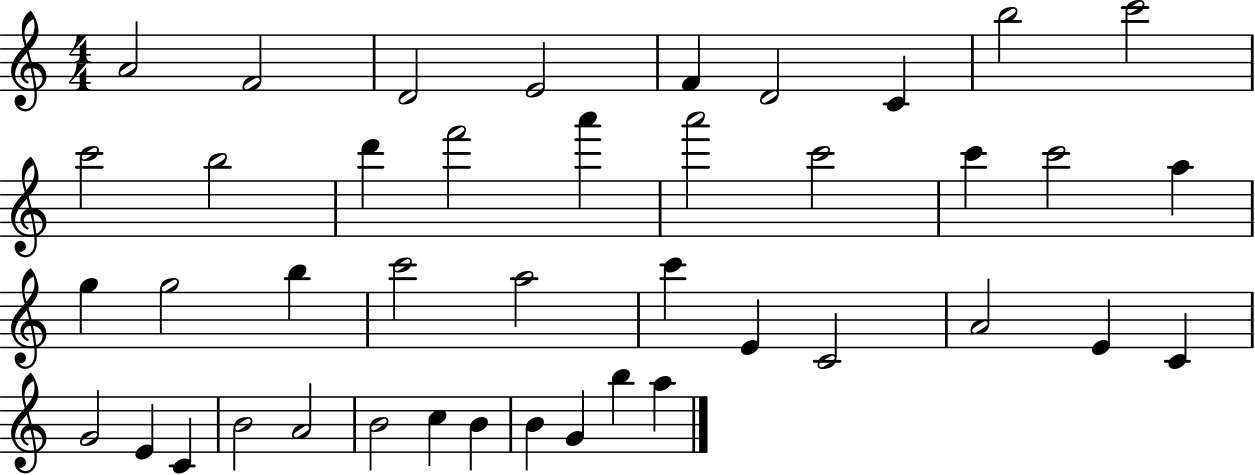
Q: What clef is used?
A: treble